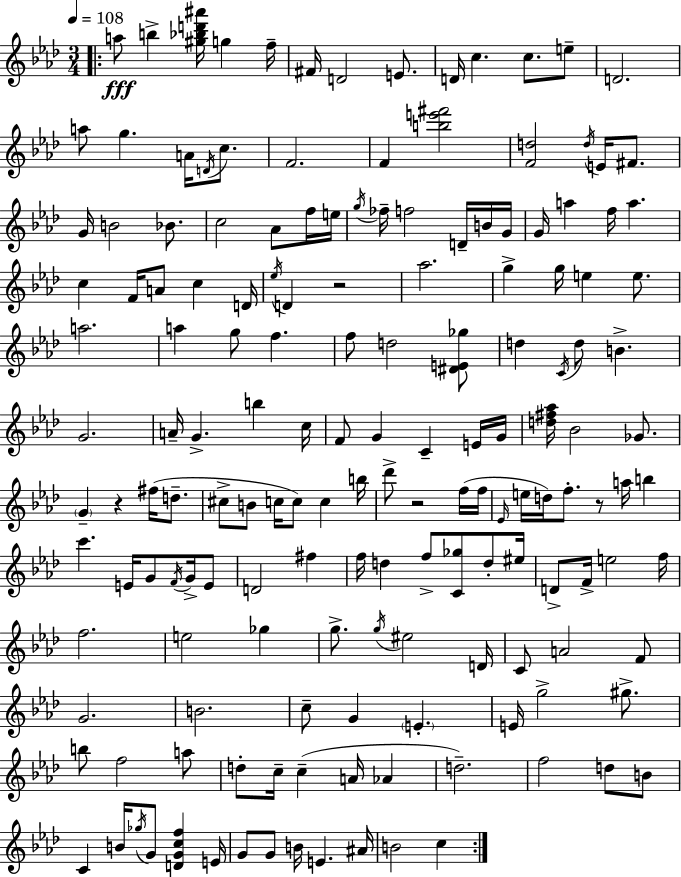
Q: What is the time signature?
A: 3/4